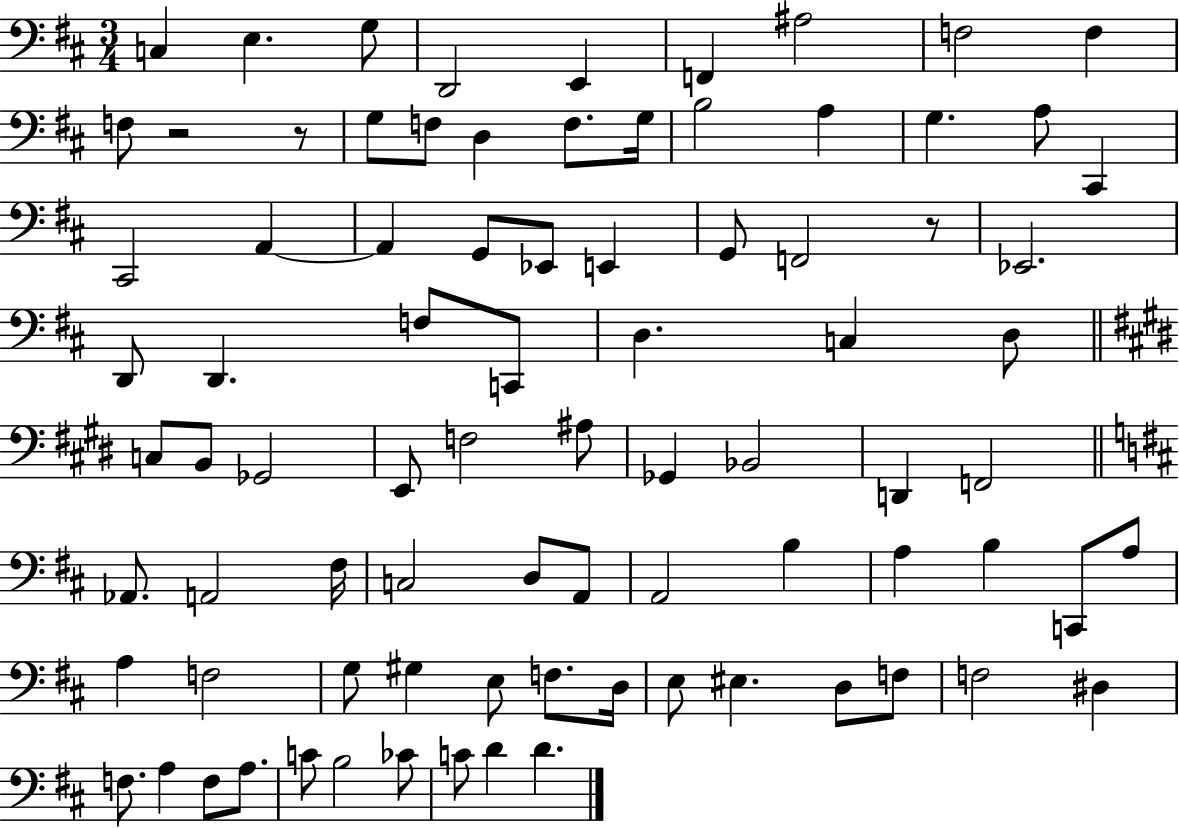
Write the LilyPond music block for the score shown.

{
  \clef bass
  \numericTimeSignature
  \time 3/4
  \key d \major
  c4 e4. g8 | d,2 e,4 | f,4 ais2 | f2 f4 | \break f8 r2 r8 | g8 f8 d4 f8. g16 | b2 a4 | g4. a8 cis,4 | \break cis,2 a,4~ | a,4 g,8 ees,8 e,4 | g,8 f,2 r8 | ees,2. | \break d,8 d,4. f8 c,8 | d4. c4 d8 | \bar "||" \break \key e \major c8 b,8 ges,2 | e,8 f2 ais8 | ges,4 bes,2 | d,4 f,2 | \break \bar "||" \break \key b \minor aes,8. a,2 fis16 | c2 d8 a,8 | a,2 b4 | a4 b4 c,8 a8 | \break a4 f2 | g8 gis4 e8 f8. d16 | e8 eis4. d8 f8 | f2 dis4 | \break f8. a4 f8 a8. | c'8 b2 ces'8 | c'8 d'4 d'4. | \bar "|."
}